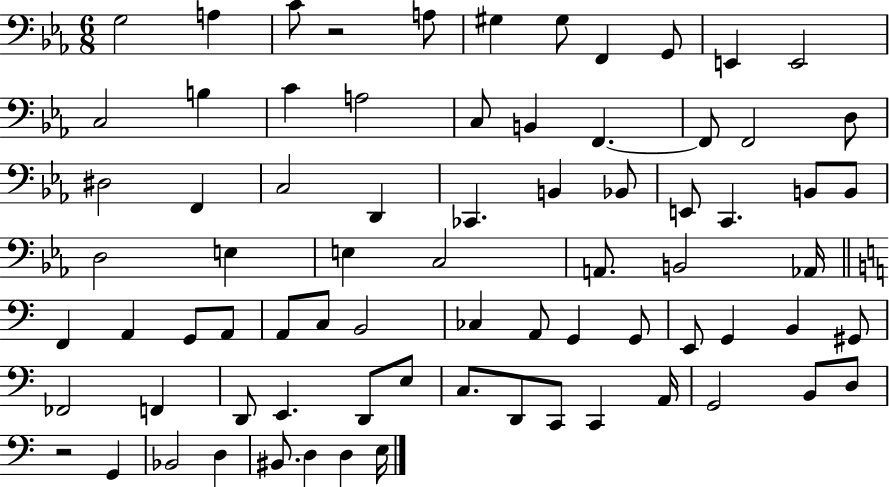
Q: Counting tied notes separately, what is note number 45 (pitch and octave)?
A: B2